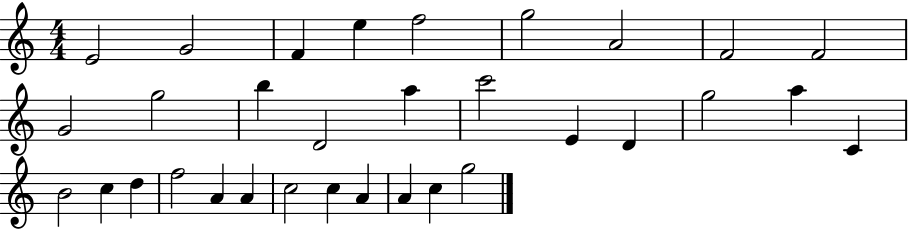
{
  \clef treble
  \numericTimeSignature
  \time 4/4
  \key c \major
  e'2 g'2 | f'4 e''4 f''2 | g''2 a'2 | f'2 f'2 | \break g'2 g''2 | b''4 d'2 a''4 | c'''2 e'4 d'4 | g''2 a''4 c'4 | \break b'2 c''4 d''4 | f''2 a'4 a'4 | c''2 c''4 a'4 | a'4 c''4 g''2 | \break \bar "|."
}